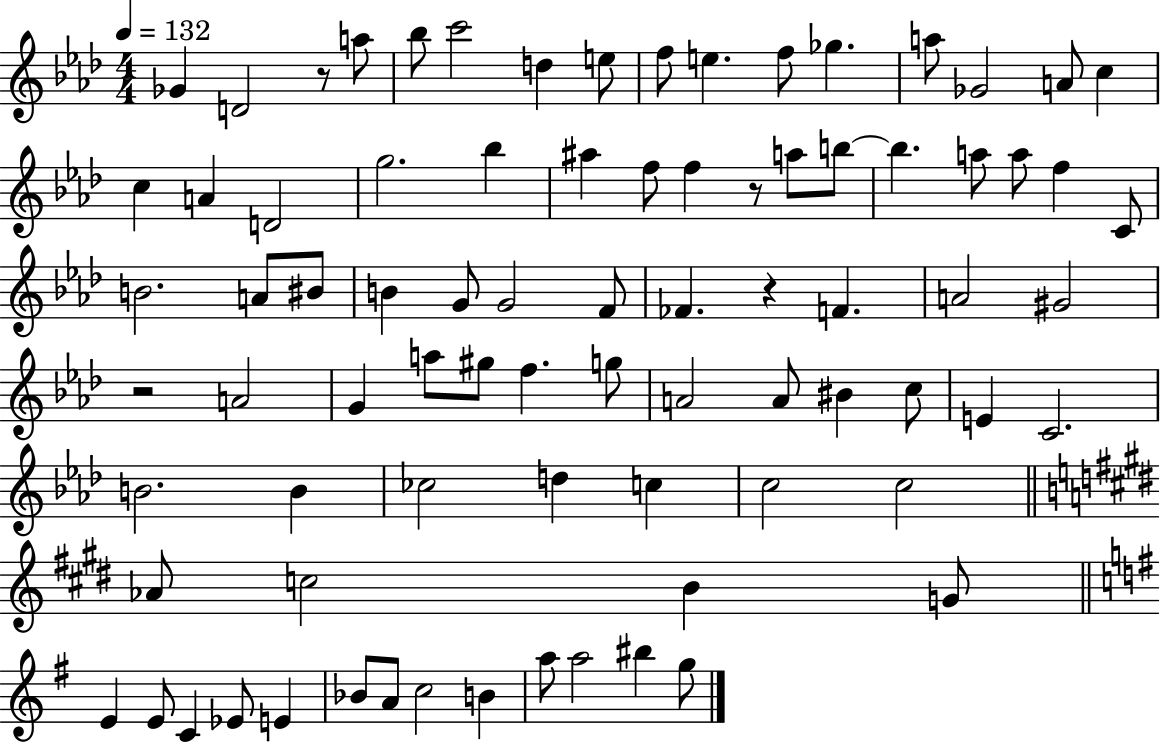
{
  \clef treble
  \numericTimeSignature
  \time 4/4
  \key aes \major
  \tempo 4 = 132
  ges'4 d'2 r8 a''8 | bes''8 c'''2 d''4 e''8 | f''8 e''4. f''8 ges''4. | a''8 ges'2 a'8 c''4 | \break c''4 a'4 d'2 | g''2. bes''4 | ais''4 f''8 f''4 r8 a''8 b''8~ | b''4. a''8 a''8 f''4 c'8 | \break b'2. a'8 bis'8 | b'4 g'8 g'2 f'8 | fes'4. r4 f'4. | a'2 gis'2 | \break r2 a'2 | g'4 a''8 gis''8 f''4. g''8 | a'2 a'8 bis'4 c''8 | e'4 c'2. | \break b'2. b'4 | ces''2 d''4 c''4 | c''2 c''2 | \bar "||" \break \key e \major aes'8 c''2 b'4 g'8 | \bar "||" \break \key g \major e'4 e'8 c'4 ees'8 e'4 | bes'8 a'8 c''2 b'4 | a''8 a''2 bis''4 g''8 | \bar "|."
}